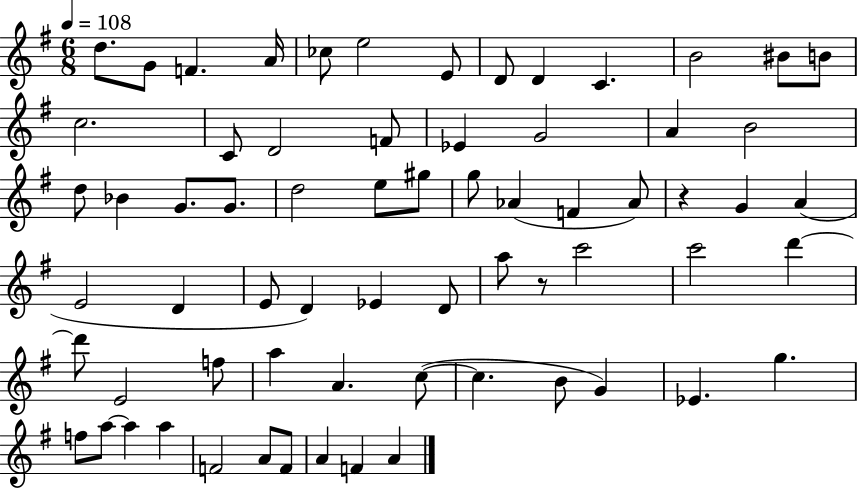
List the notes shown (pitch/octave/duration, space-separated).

D5/e. G4/e F4/q. A4/s Cb5/e E5/h E4/e D4/e D4/q C4/q. B4/h B#4/e B4/e C5/h. C4/e D4/h F4/e Eb4/q G4/h A4/q B4/h D5/e Bb4/q G4/e. G4/e. D5/h E5/e G#5/e G5/e Ab4/q F4/q Ab4/e R/q G4/q A4/q E4/h D4/q E4/e D4/q Eb4/q D4/e A5/e R/e C6/h C6/h D6/q D6/e E4/h F5/e A5/q A4/q. C5/e C5/q. B4/e G4/q Eb4/q. G5/q. F5/e A5/e A5/q A5/q F4/h A4/e F4/e A4/q F4/q A4/q